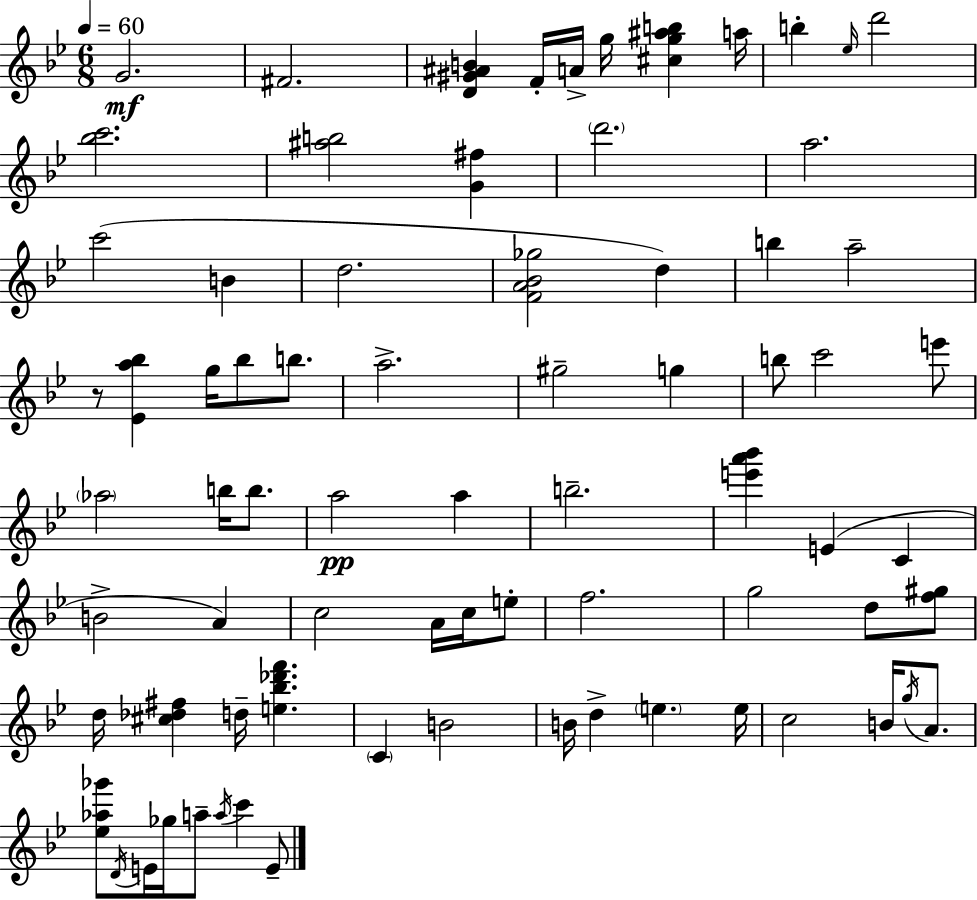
G4/h. F#4/h. [D4,G#4,A#4,B4]/q F4/s A4/s G5/s [C#5,G5,A#5,B5]/q A5/s B5/q {Eb5/s} D6/h [Bb5,C6]/h. [A#5,B5]/h [G4,F#5]/q D6/h. A5/h. C6/h B4/q D5/h. [F4,A4,Bb4,Gb5]/h D5/q B5/q A5/h R/e [Eb4,A5,Bb5]/q G5/s Bb5/e B5/e. A5/h. G#5/h G5/q B5/e C6/h E6/e Ab5/h B5/s B5/e. A5/h A5/q B5/h. [E6,A6,Bb6]/q E4/q C4/q B4/h A4/q C5/h A4/s C5/s E5/e F5/h. G5/h D5/e [F5,G#5]/e D5/s [C#5,Db5,F#5]/q D5/s [E5,Bb5,Db6,F6]/q. C4/q B4/h B4/s D5/q E5/q. E5/s C5/h B4/s {G5/s} A4/e. [Eb5,Ab5,Gb6]/e {D4/s} E4/s Gb5/s A5/e {A5/s} C6/q E4/e